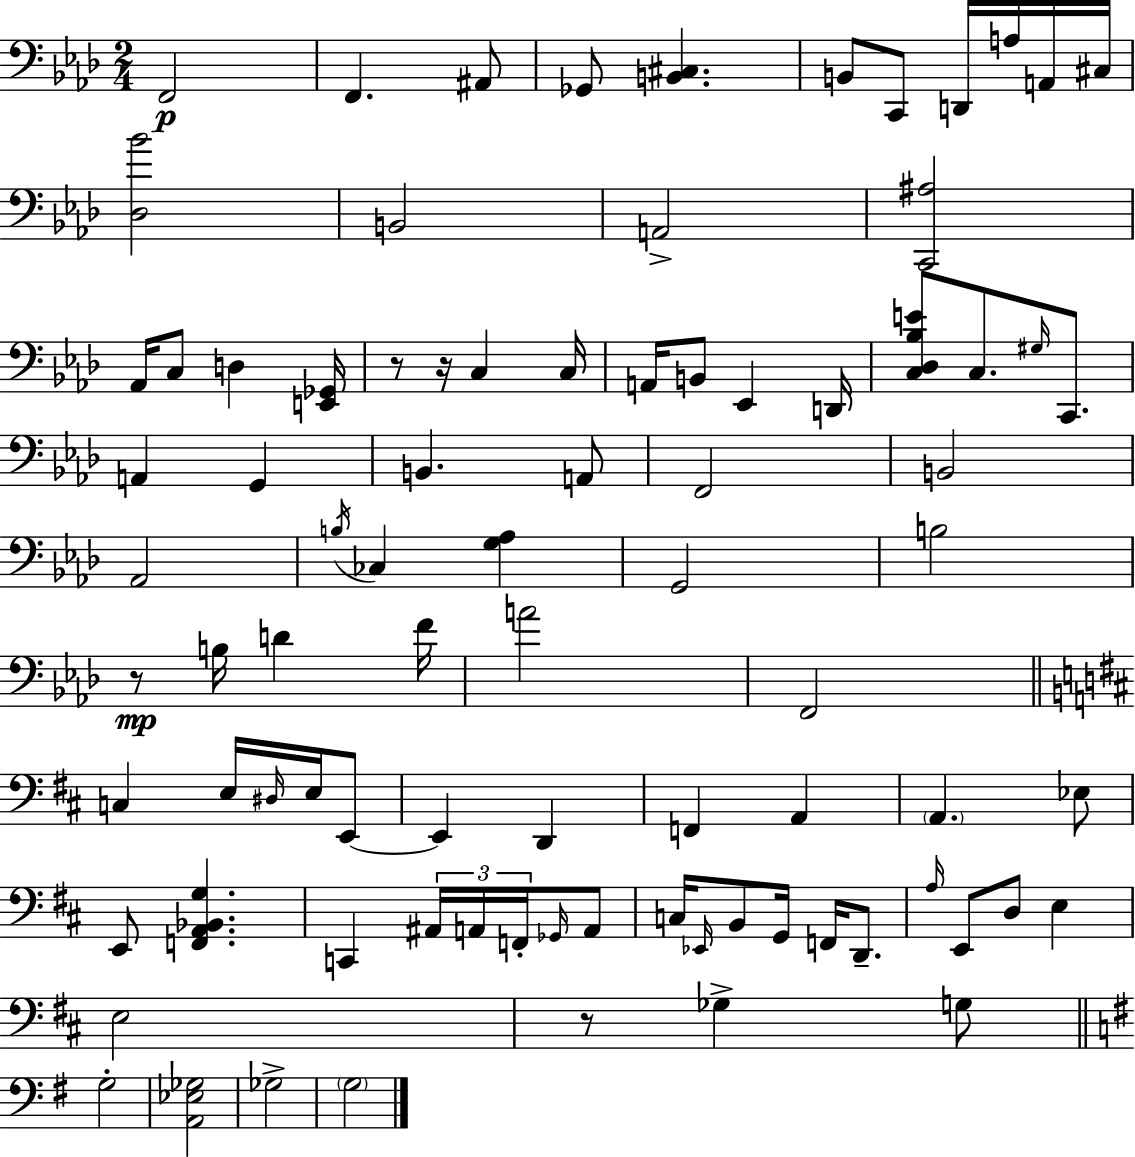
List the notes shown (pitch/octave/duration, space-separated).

F2/h F2/q. A#2/e Gb2/e [B2,C#3]/q. B2/e C2/e D2/s A3/s A2/s C#3/s [Db3,Bb4]/h B2/h A2/h [C2,A#3]/h Ab2/s C3/e D3/q [E2,Gb2]/s R/e R/s C3/q C3/s A2/s B2/e Eb2/q D2/s [C3,Db3,Bb3,E4]/e C3/e. {G#3/s} C2/e. A2/q G2/q B2/q. A2/e F2/h B2/h Ab2/h {B3/s} Cb3/q [G3,Ab3]/q G2/h B3/h R/e B3/s D4/q F4/s A4/h F2/h C3/q E3/s {D#3/s} E3/s E2/e E2/q D2/q F2/q A2/q A2/q. Eb3/e E2/e [F2,A2,Bb2,G3]/q. C2/q 3(A#2/s A2/s F2/s) {Gb2/s} A2/e C3/s {Eb2/s} B2/e G2/s F2/s D2/e. {A3/s} E2/e D3/e E3/q E3/h R/e Gb3/q G3/e G3/h [A2,Eb3,Gb3]/h Gb3/h G3/h